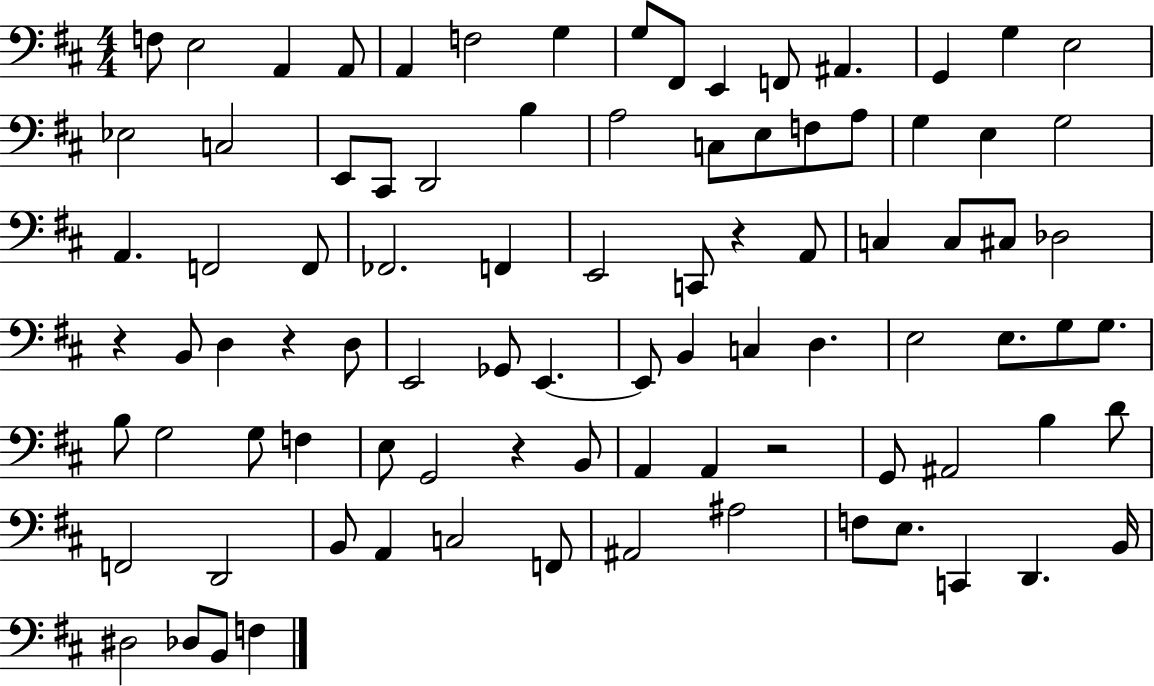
{
  \clef bass
  \numericTimeSignature
  \time 4/4
  \key d \major
  f8 e2 a,4 a,8 | a,4 f2 g4 | g8 fis,8 e,4 f,8 ais,4. | g,4 g4 e2 | \break ees2 c2 | e,8 cis,8 d,2 b4 | a2 c8 e8 f8 a8 | g4 e4 g2 | \break a,4. f,2 f,8 | fes,2. f,4 | e,2 c,8 r4 a,8 | c4 c8 cis8 des2 | \break r4 b,8 d4 r4 d8 | e,2 ges,8 e,4.~ | e,8 b,4 c4 d4. | e2 e8. g8 g8. | \break b8 g2 g8 f4 | e8 g,2 r4 b,8 | a,4 a,4 r2 | g,8 ais,2 b4 d'8 | \break f,2 d,2 | b,8 a,4 c2 f,8 | ais,2 ais2 | f8 e8. c,4 d,4. b,16 | \break dis2 des8 b,8 f4 | \bar "|."
}